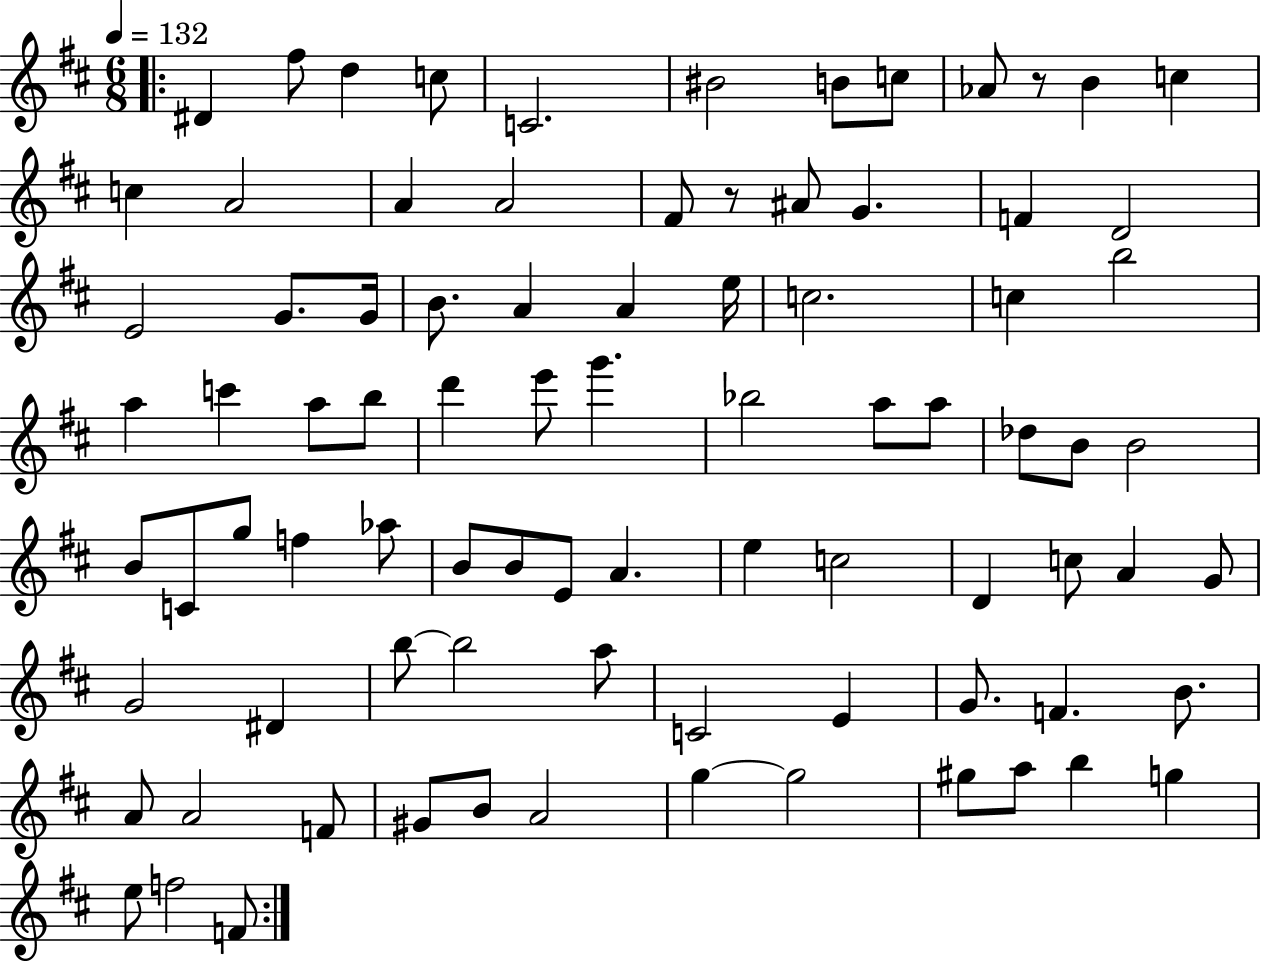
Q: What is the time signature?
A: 6/8